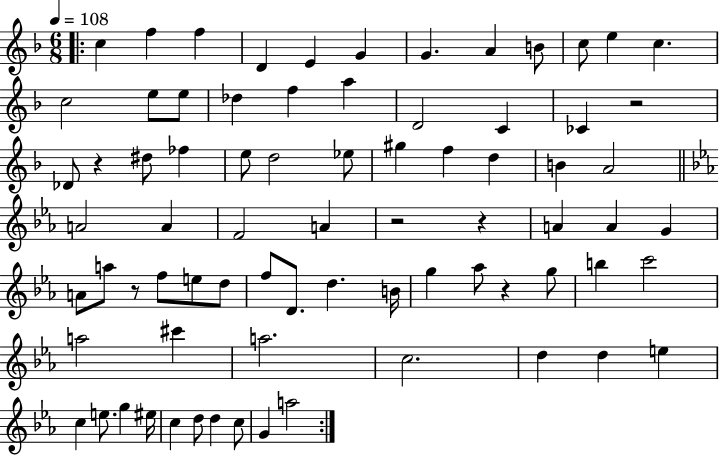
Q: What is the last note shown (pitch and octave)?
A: A5